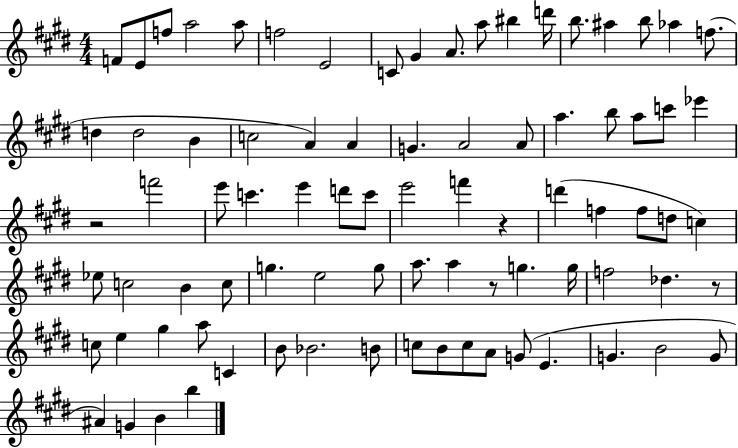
X:1
T:
M:4/4
L:1/8
K:E
=F E =f a4 a | =f4 E4 | =C G2 A3/2 a ^b2 =d'/2 | b3/2 ^a2 b _a2 (=f3/2 |
=d2 =d4 B2 | =c4 A2) A2 | =G3 A4 A | a3 b a =c' _e'2 |
z4 =f'4 | e' =c'3 e'2 =d' =c' | e'4 =f'2 z2 | (=d'2 =f2 =f =d =c2) |
_e =c4 B2 =c | =g3 e4 =g | a3/2 a2 z =g3 =g/2 | =f4 _d3 z |
=c e2 g2 a =C2 | B _B6 =B | =c B =c A (=G E3 | =G3 B4 =G |
^A2) =G2 B2 b2 |]